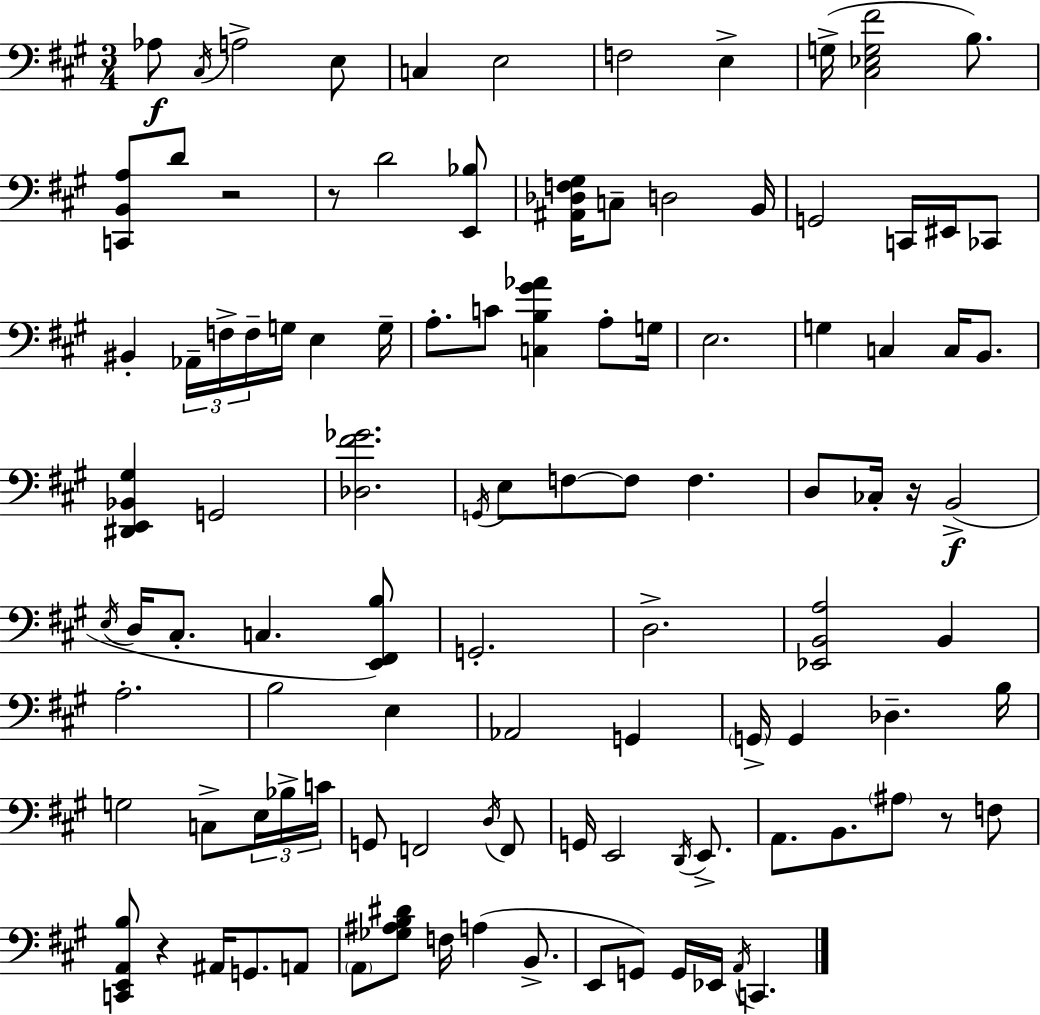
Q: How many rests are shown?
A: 5